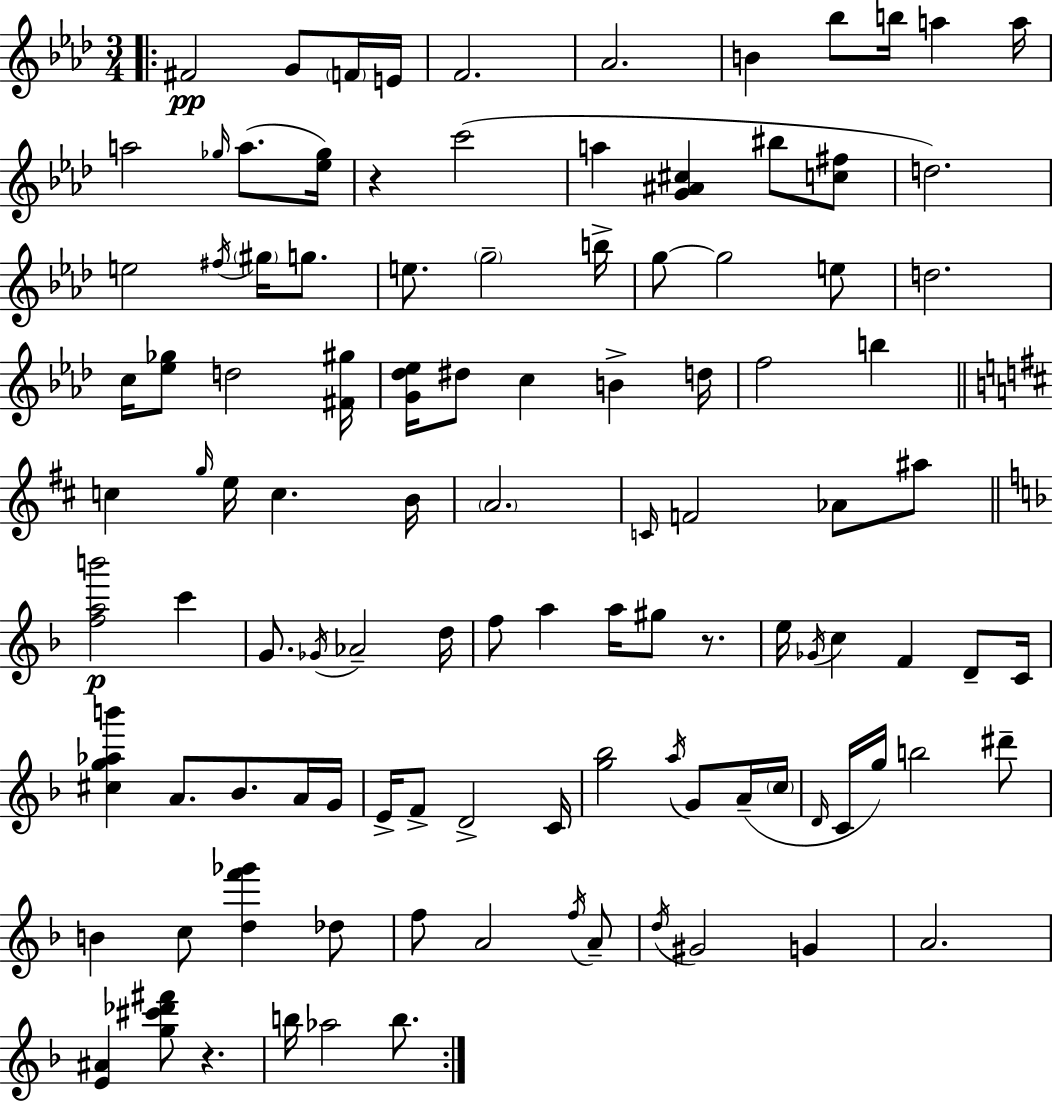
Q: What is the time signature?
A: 3/4